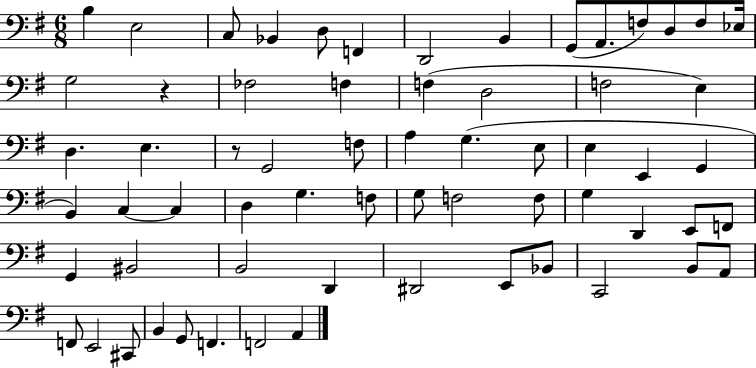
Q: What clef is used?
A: bass